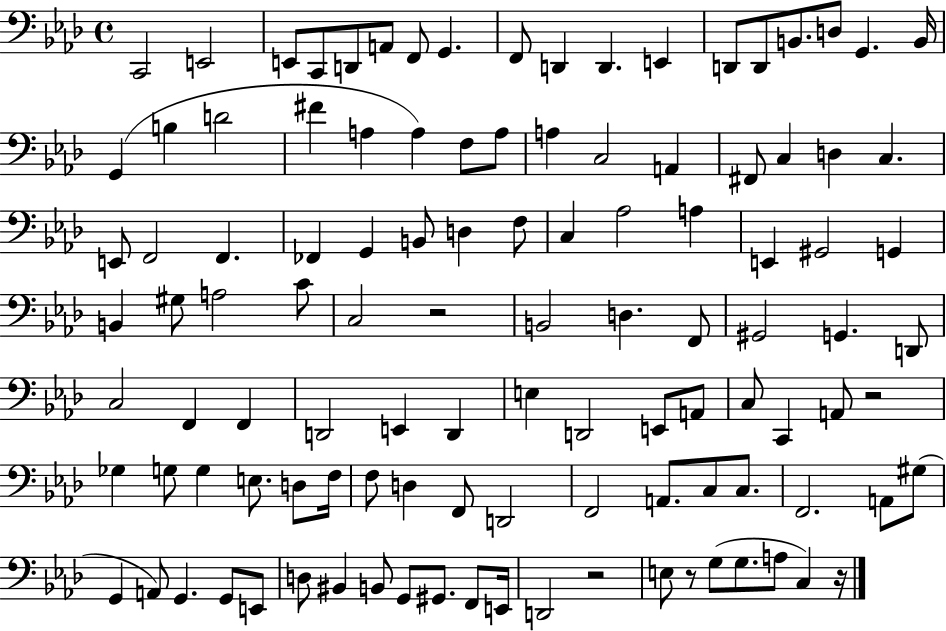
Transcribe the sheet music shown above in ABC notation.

X:1
T:
M:C
L:1/8
K:Ab clef=bass
C,,4 =E,,4 | =E,, C,, =D,, =A,, F,, G,,3 | F,, =D,,2 =D,,3 =E,,2 | =D,, =D,, =B,,3/2 =D, G,,3 =B,,/2 |
(G,,2 =B,2 =D4 | ^F2 =A,2 =A,2) =F, =A, | =A,2 C,4 =A,,2 | ^F,, C,2 =D,2 C,3 |
=E,, F,,4 F,,3 | _F,,2 G,,2 =B,, =D,2 =F, | C,2 A,4 =A,2 | =E,,2 ^G,,4 =G,,2 |
=B,,2 ^G, =A,4 C | C,4 z4 | =B,,4 =D,3 F,, | ^G,,4 =G,,3 =D,, |
C,4 F,,2 F,,2 | =D,,4 =E,,2 =D,,2 | =E,2 =D,,4 =E,, =A,, | C, C,,2 =A,, z4 |
_G,2 =G, =G,2 =E,3/2 =D, F,/2 | F, =D,2 F,, =D,,4 | F,,4 =A,,3/2 C, C,3/2 | F,,6 =A,, (^G, |
G,,2 =A,,) G,,3 G,, =E,, | =D, ^B,,2 =B,, G,, ^G,,3/2 F,, =E,,/2 | =D,,4 z4 | =E, z (G, G,3/2 =A, C,2) z/2 |]